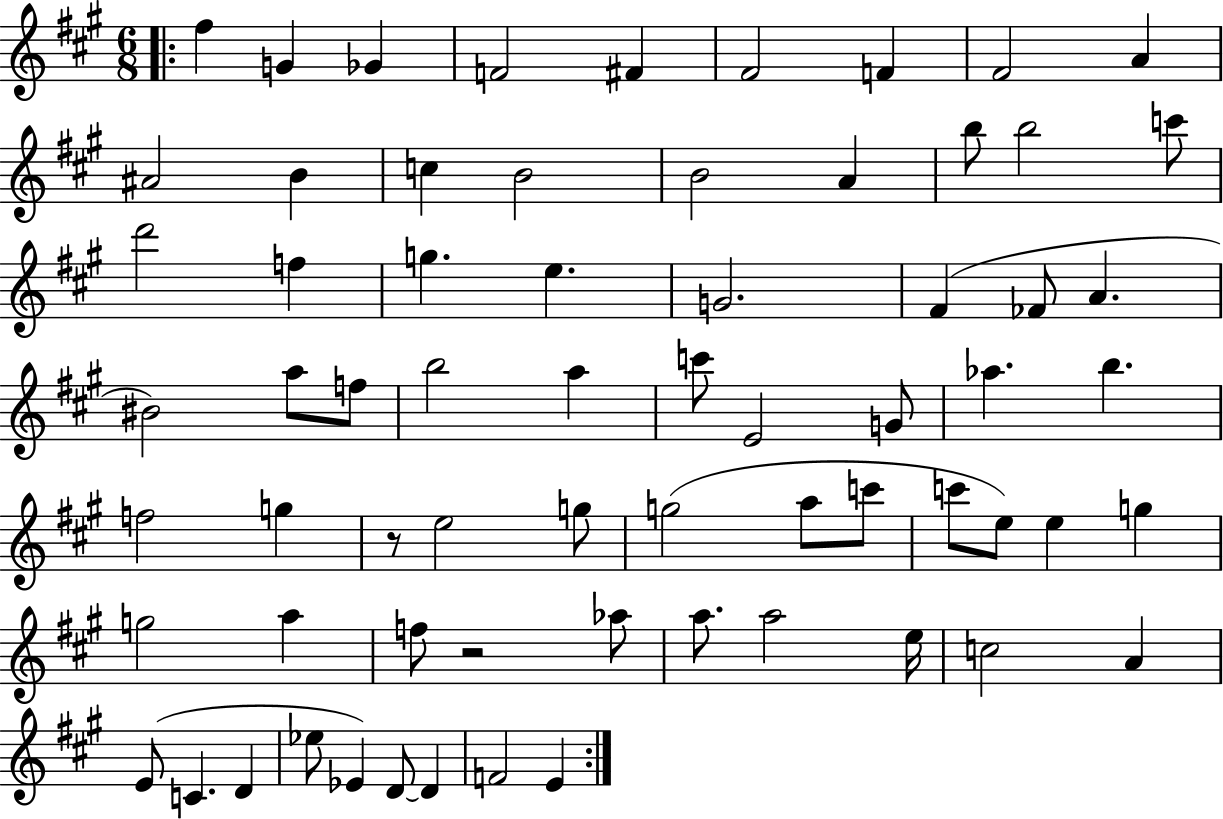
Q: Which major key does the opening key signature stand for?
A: A major